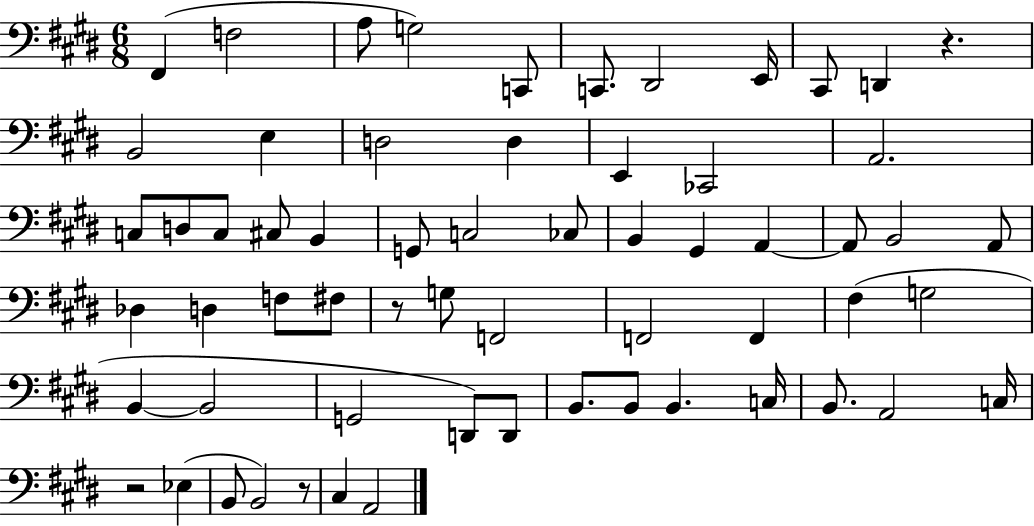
X:1
T:
M:6/8
L:1/8
K:E clef=bass
(F,,2 =F,4 | A, =G,4) =C,, | =C,,3/2 D,,4 E,,/2 | C,, =D,,2 z3 |
B,,4 E,2 | =D,4 =D,2 | E,,2 _C,,4 | A,,6 |
=C, =D, =C, ^C, B,,2 | =G,, =C,4 _C, | B,,2 G,,2 A,,2- | A,, B,,4 A,, |
_D,2 =D,2 =F, ^F, | z =G, =F,,4 | =F,,4 =F,,2 | (F,2 =G,4 |
B,,2- B,,4 | =G,,4 =D,,) =D,, | B,,3/2 B,, B,,3 =C,/2 | B,,3/2 A,,4 =C,/2 |
z4 (_E,2 | B,, B,,4) z | C,2 A,,4 |]